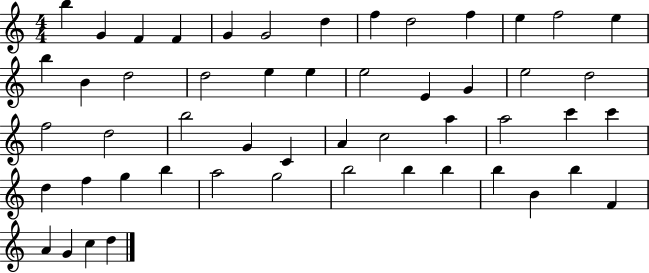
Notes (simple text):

B5/q G4/q F4/q F4/q G4/q G4/h D5/q F5/q D5/h F5/q E5/q F5/h E5/q B5/q B4/q D5/h D5/h E5/q E5/q E5/h E4/q G4/q E5/h D5/h F5/h D5/h B5/h G4/q C4/q A4/q C5/h A5/q A5/h C6/q C6/q D5/q F5/q G5/q B5/q A5/h G5/h B5/h B5/q B5/q B5/q B4/q B5/q F4/q A4/q G4/q C5/q D5/q